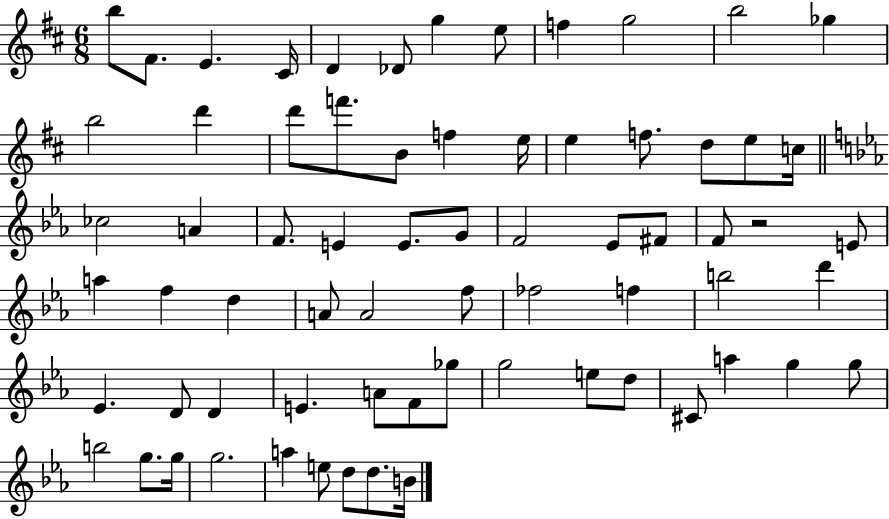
X:1
T:
M:6/8
L:1/8
K:D
b F3/2 E3 C/2 | D2 _D g2 e | =f2 g4 | b4 _g2 |
b4 d'2 | d' =f'3/2 B =f2 e/2 | e2 =f3/2 d e =c/2 ||
K:Eb
_c4 =A2 | F3/2 =E2 =E3/2 G | F4 E ^F | F z4 =E |
=a2 f2 d2 | =A =A4 f | _f4 =f2 | =b4 d'2 |
E3 D D2 | =E3 =A F _g | g4 =e d | ^C =a2 g2 g |
=b4 g3/2 g/2 | g6 | =a2 =e d d3/2 =B/2 |]